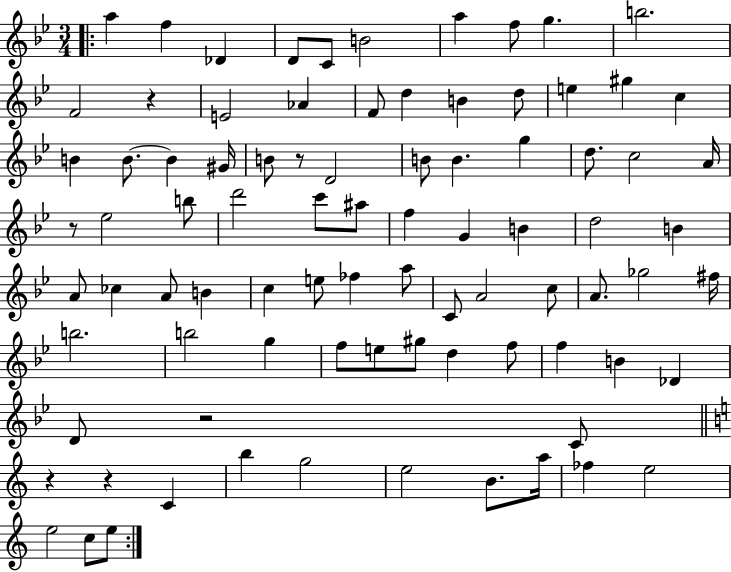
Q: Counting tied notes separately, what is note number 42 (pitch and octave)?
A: B4